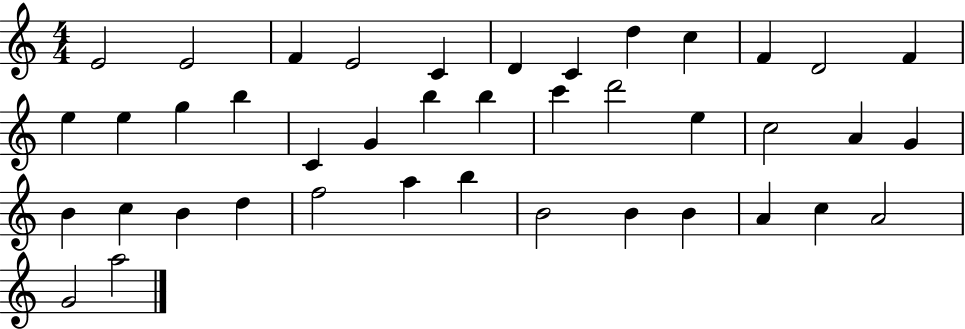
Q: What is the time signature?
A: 4/4